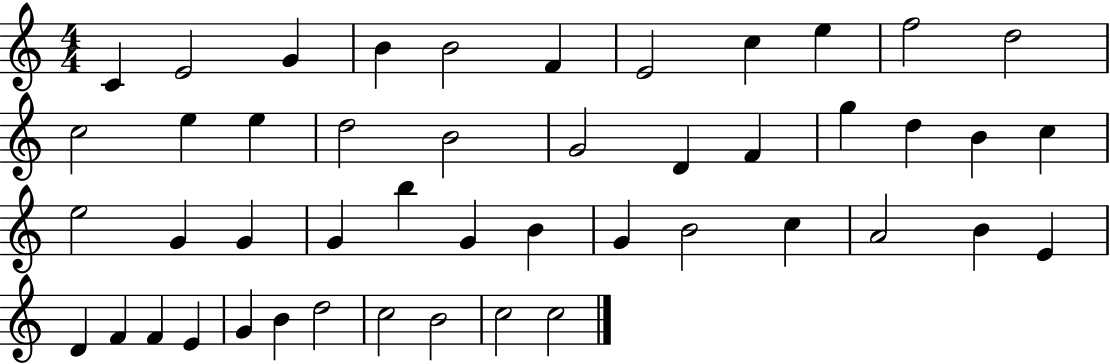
C4/q E4/h G4/q B4/q B4/h F4/q E4/h C5/q E5/q F5/h D5/h C5/h E5/q E5/q D5/h B4/h G4/h D4/q F4/q G5/q D5/q B4/q C5/q E5/h G4/q G4/q G4/q B5/q G4/q B4/q G4/q B4/h C5/q A4/h B4/q E4/q D4/q F4/q F4/q E4/q G4/q B4/q D5/h C5/h B4/h C5/h C5/h